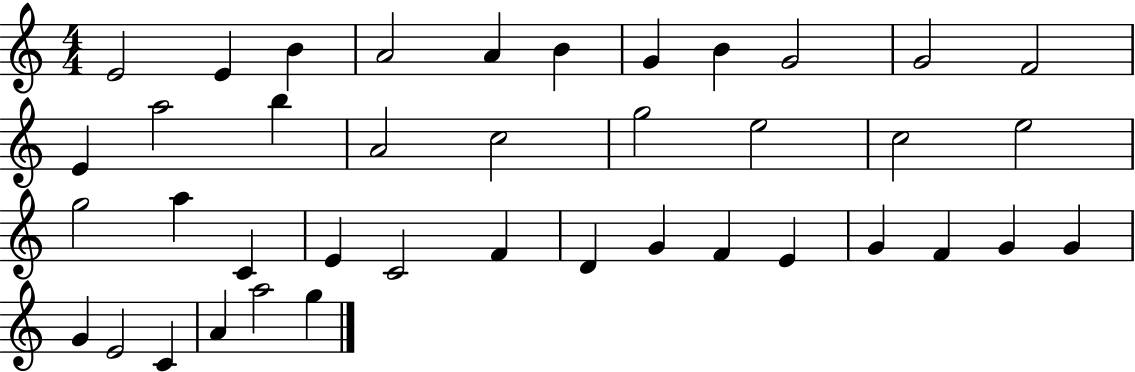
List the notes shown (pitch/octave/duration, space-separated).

E4/h E4/q B4/q A4/h A4/q B4/q G4/q B4/q G4/h G4/h F4/h E4/q A5/h B5/q A4/h C5/h G5/h E5/h C5/h E5/h G5/h A5/q C4/q E4/q C4/h F4/q D4/q G4/q F4/q E4/q G4/q F4/q G4/q G4/q G4/q E4/h C4/q A4/q A5/h G5/q